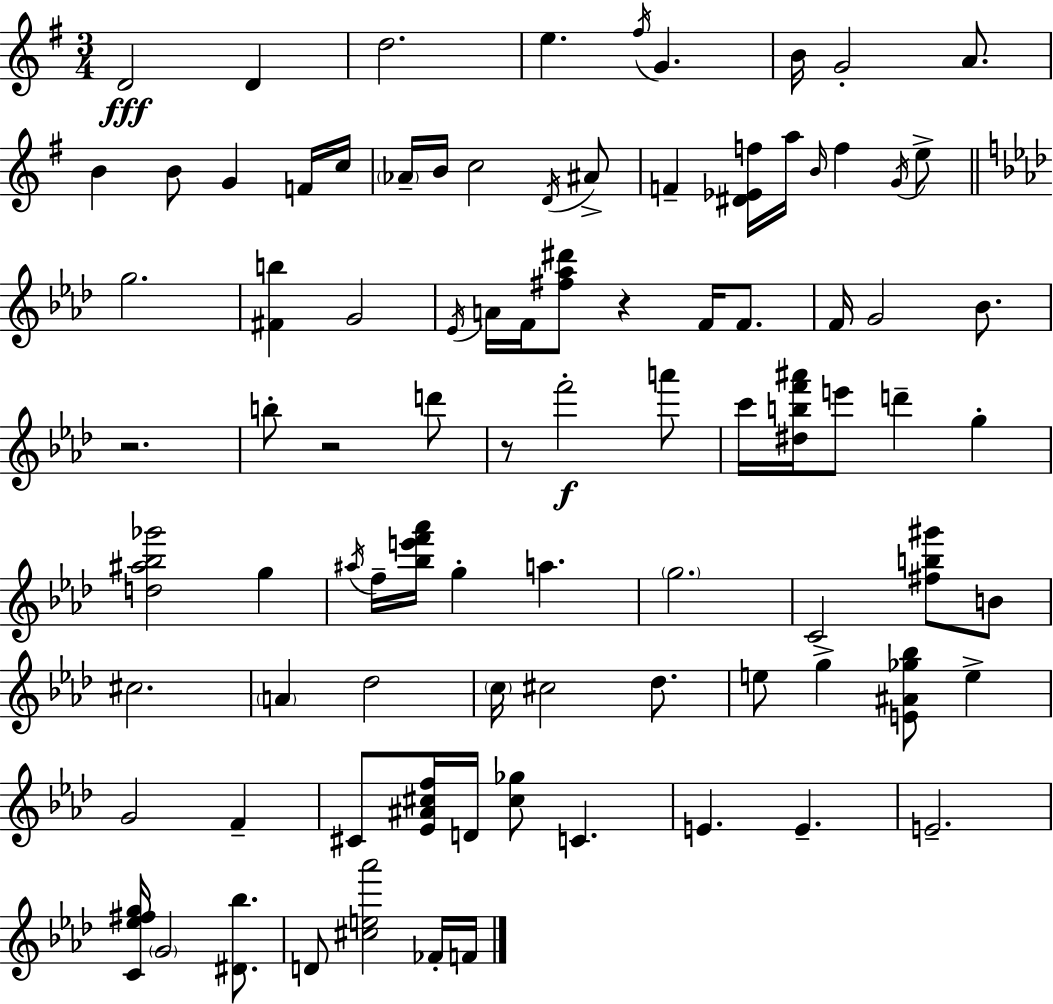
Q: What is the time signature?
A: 3/4